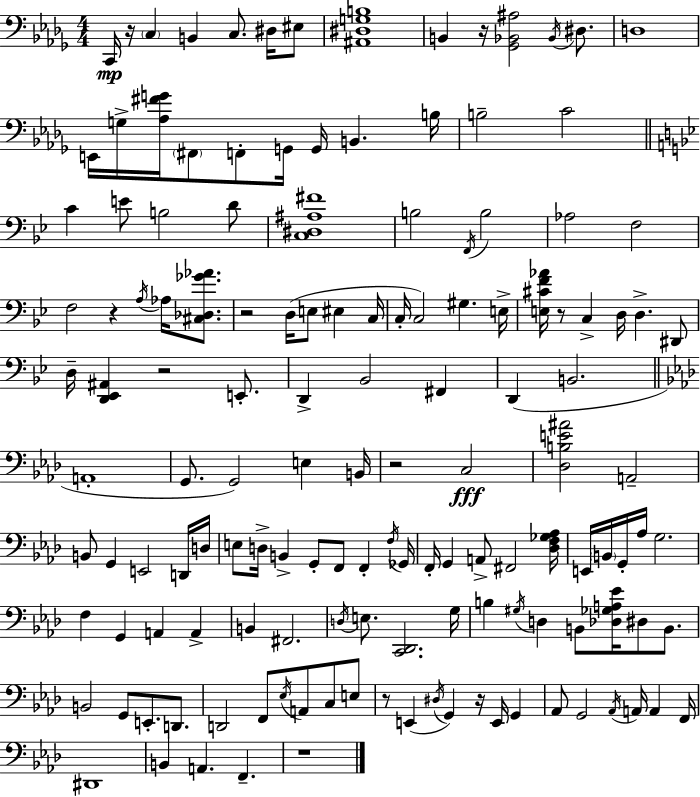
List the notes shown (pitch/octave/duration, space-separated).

C2/s R/s C3/q B2/q C3/e. D#3/s E#3/e [A#2,D#3,G3,B3]/w B2/q R/s [Gb2,Bb2,A#3]/h {Bb2/s} D#3/e. D3/w E2/s G3/s [Ab3,F#4,G4]/s F#2/e F2/e G2/s G2/s B2/q. B3/s B3/h C4/h C4/q E4/e B3/h D4/e [C3,D#3,A#3,F#4]/w B3/h {F2/s} B3/h Ab3/h F3/h F3/h R/q {A3/s} Ab3/s [C#3,Db3,Gb4,Ab4]/e. R/h D3/s E3/e E#3/q C3/s C3/s C3/h G#3/q. E3/s [E3,C#4,F4,Ab4]/s R/e C3/q D3/s D3/q. D#2/e D3/s [D2,Eb2,A#2]/q R/h E2/e. D2/q Bb2/h F#2/q D2/q B2/h. A2/w G2/e. G2/h E3/q B2/s R/h C3/h [Db3,B3,E4,A#4]/h A2/h B2/e G2/q E2/h D2/s D3/s E3/e D3/s B2/q G2/e F2/e F2/q {F3/s} Gb2/s F2/s G2/q A2/e F#2/h [Db3,F3,Gb3,Ab3]/s E2/s B2/s G2/s Ab3/s G3/h. F3/q G2/q A2/q A2/q B2/q F#2/h. {D3/s} E3/e. [C2,Db2]/h. G3/s B3/q {G#3/s} D3/q B2/e [Db3,Gb3,A3,Eb4]/s D#3/e B2/e. B2/h G2/e E2/e. D2/e. D2/h F2/e {Eb3/s} A2/e C3/e E3/e R/e E2/q {D#3/s} G2/q R/s E2/s G2/q Ab2/e G2/h {Ab2/s} A2/s A2/q F2/s D#2/w B2/q A2/q. F2/q. R/w